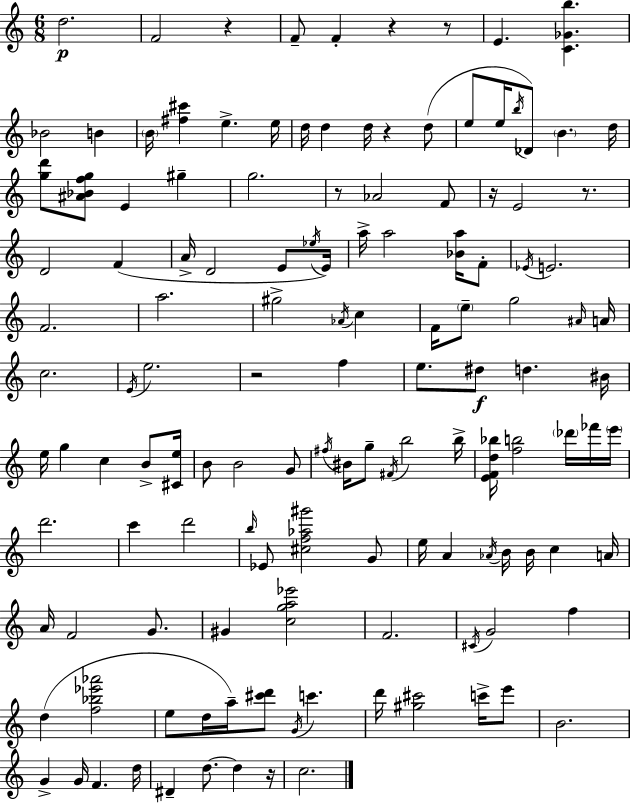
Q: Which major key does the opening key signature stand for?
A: C major